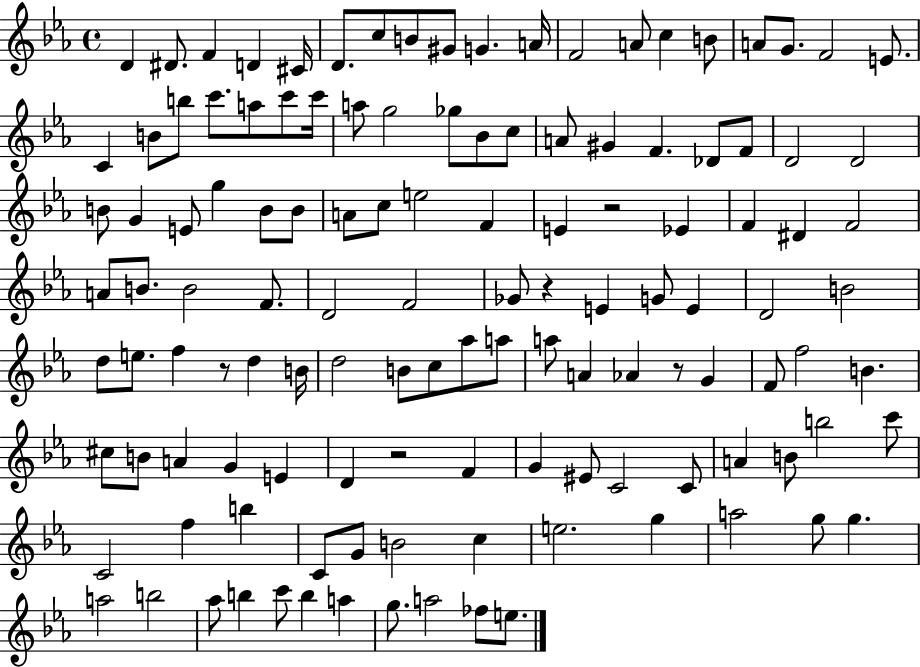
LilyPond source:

{
  \clef treble
  \time 4/4
  \defaultTimeSignature
  \key ees \major
  d'4 dis'8. f'4 d'4 cis'16 | d'8. c''8 b'8 gis'8 g'4. a'16 | f'2 a'8 c''4 b'8 | a'8 g'8. f'2 e'8. | \break c'4 b'8 b''8 c'''8. a''8 c'''8 c'''16 | a''8 g''2 ges''8 bes'8 c''8 | a'8 gis'4 f'4. des'8 f'8 | d'2 d'2 | \break b'8 g'4 e'8 g''4 b'8 b'8 | a'8 c''8 e''2 f'4 | e'4 r2 ees'4 | f'4 dis'4 f'2 | \break a'8 b'8. b'2 f'8. | d'2 f'2 | ges'8 r4 e'4 g'8 e'4 | d'2 b'2 | \break d''8 e''8. f''4 r8 d''4 b'16 | d''2 b'8 c''8 aes''8 a''8 | a''8 a'4 aes'4 r8 g'4 | f'8 f''2 b'4. | \break cis''8 b'8 a'4 g'4 e'4 | d'4 r2 f'4 | g'4 eis'8 c'2 c'8 | a'4 b'8 b''2 c'''8 | \break c'2 f''4 b''4 | c'8 g'8 b'2 c''4 | e''2. g''4 | a''2 g''8 g''4. | \break a''2 b''2 | aes''8 b''4 c'''8 b''4 a''4 | g''8. a''2 fes''8 e''8. | \bar "|."
}